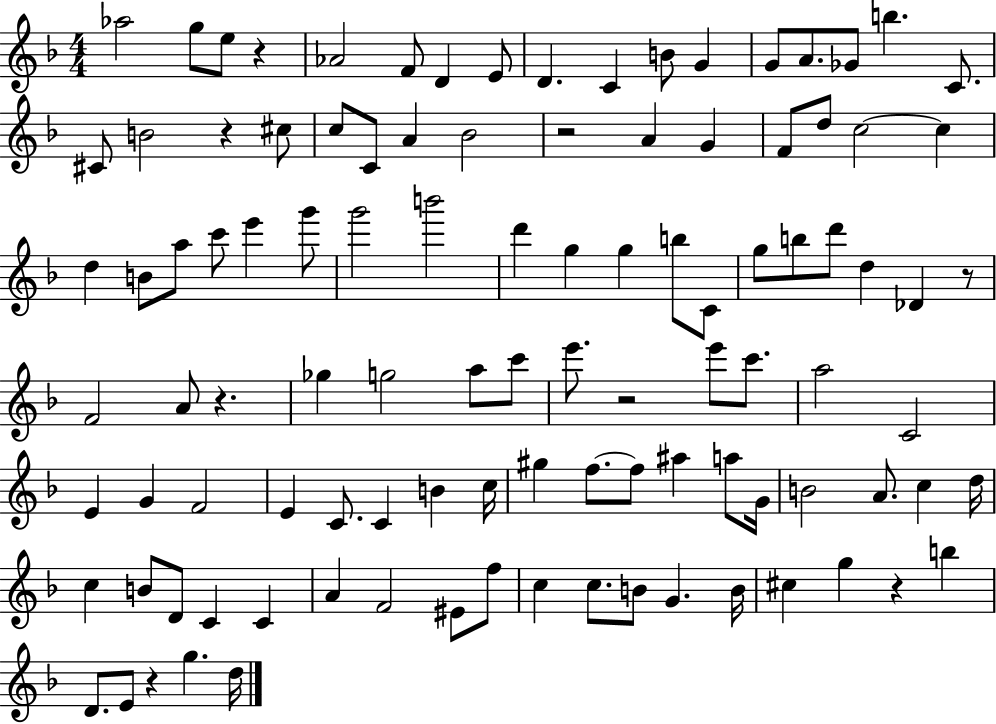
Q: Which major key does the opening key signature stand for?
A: F major